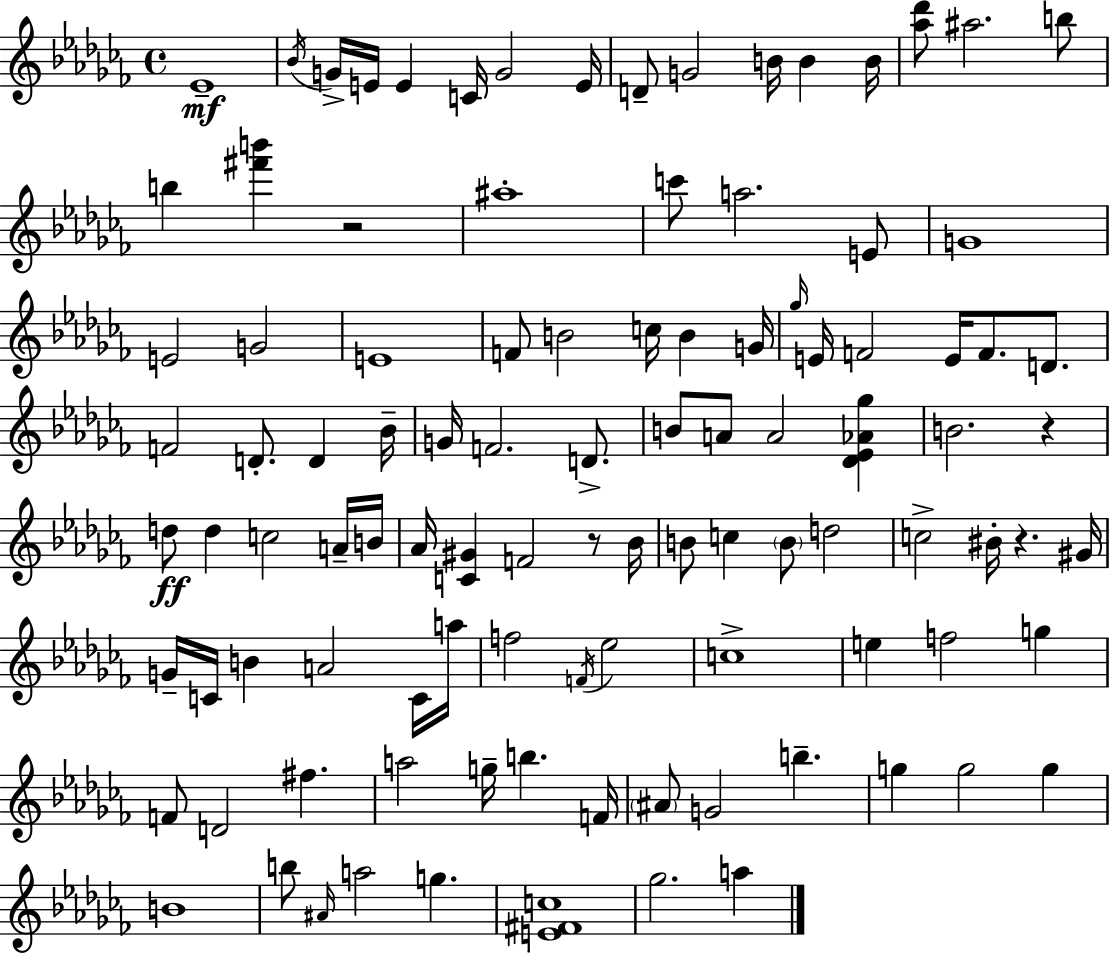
X:1
T:
M:C
L:1/8
K:Abm
!mf!!tenuto!E8 | {/B/2} !accent!=G/2 =E/2 =E2 =C/2 =G4 =E/2 | !tenuto!=D =G4 =B/2 =B2 =B/2 | [ad'] ^a6 =b |
=b2 [^f'=b']2 z4 | .^a8 | =c' =a6 =E | =G8 |
=E4 =G4 | =E8 | =F =B4 =c/2 =B2 =G/2 | {g/2} =E/2 =F4 =E/2 =F3/2 =D3/2 |
=F4 .=D3/2 =D2 !tenuto!B/2 | =G/2 =F6 !accent!=D3/2 | =B =A =A4 [DE_Ag]2 | =B6 z2 |
!ff!=d =d2 =c4 !tenuto!=A/2 =B/2 | A/2 [=C^G]2 =F4 z B/2 | =B =c2 =B =d4 | !accent!=c4 .^B/2 z3 ^G/2 |
!tenuto!=G/2 =C/2 =B2 =A4 =C/2 =a/2 | =f4 {/=F/2} e4 | !accent!=c8 | =e2 =f4 =g2 |
=F =D4 ^f3 | =a4 !tenuto!=g/2 =b3 =F/2 | ^A =G4 !tenuto!=b3 | =g2 =g4 =g2 |
=B8 | =b {^A/2} =a4 =g3 | [=E^F=c]8 | g6 =a2 |]